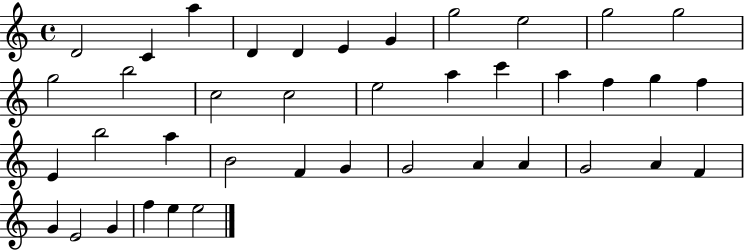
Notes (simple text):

D4/h C4/q A5/q D4/q D4/q E4/q G4/q G5/h E5/h G5/h G5/h G5/h B5/h C5/h C5/h E5/h A5/q C6/q A5/q F5/q G5/q F5/q E4/q B5/h A5/q B4/h F4/q G4/q G4/h A4/q A4/q G4/h A4/q F4/q G4/q E4/h G4/q F5/q E5/q E5/h